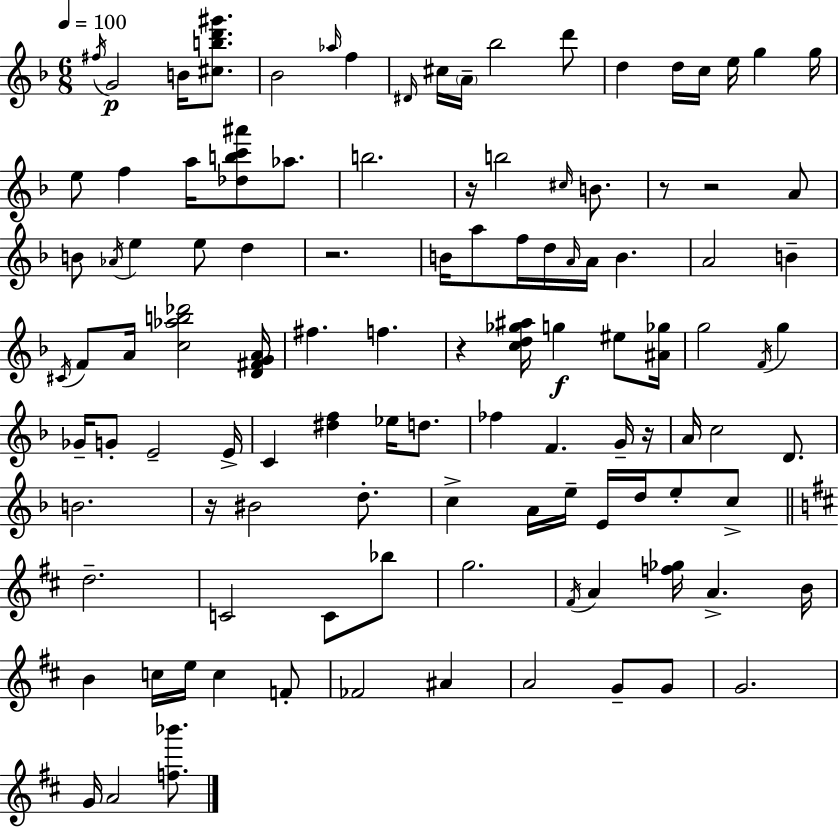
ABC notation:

X:1
T:
M:6/8
L:1/8
Q:1/4=100
K:F
{/^f/2} !p!G4 =B/2 [^c=bd'^g']3/2 | B4 {_a/2} f2 | {^D/2} ^c/2 !tenuto!A/2 b4 =d' | d2 d/2 c/2 e/2 g2 g/2 |
e f2 a/2 [_d=bc'^a'] _a3/2 | =b6 | z/2 =b4 {^c/2} =B3/2 | z z4 A |
=B {/_A/2} e2 e d2 | z6 | =B/2 a f/2 d/2 {A/2} A/2 =B3 | A4 !tenuto!=B2 |
{/^C/2} F A/2 [=c_a=b_d']4 [=D^FG=A]/2 | ^f3 =f3 | z2 [cd_g^a]/2 !f!=g2 ^e [^A_g]/2 | g4 {/F/2} g2 |
!tenuto!_G/2 .=G !tenuto!E4 !accent!E/2 | C2 [^df]2 _e/2 =d3/2 | _f2 =F3 !tenuto!G/2 z/2 | A/2 c4 D3/2 |
=B6 | z/2 ^B4 .d3/2 | !accent!c2 A/2 !tenuto!e/2 E/2 d/2 .e !accent!c ||
K:Bm
!tenuto!d6 | =C4 =C _b | g6 | {/F/2} A2 [=f_g]/2 !accent!A3 B/2 |
B2 =c/2 e/2 =c2 .=F | _F4 ^A2 | A4 !tenuto!G G | G6 |
G/2 A4 [=f_b']3/2 |]